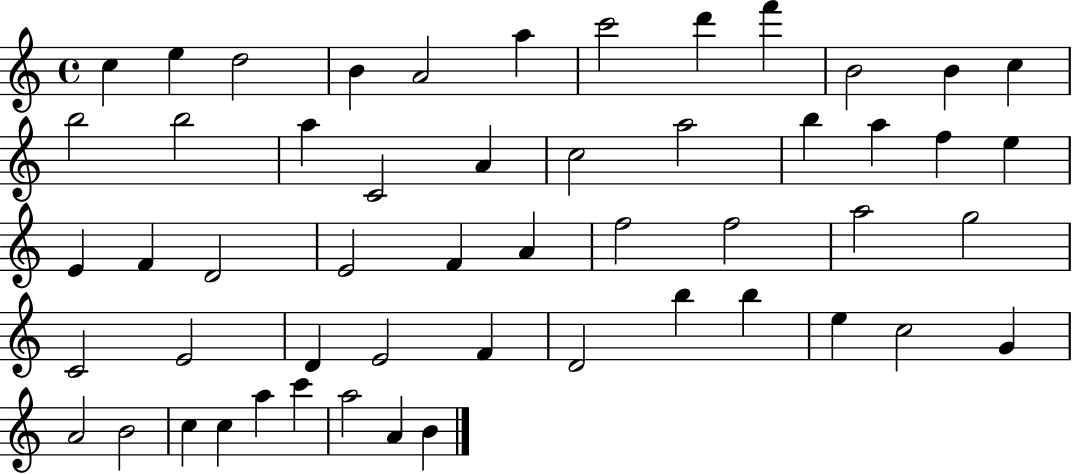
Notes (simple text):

C5/q E5/q D5/h B4/q A4/h A5/q C6/h D6/q F6/q B4/h B4/q C5/q B5/h B5/h A5/q C4/h A4/q C5/h A5/h B5/q A5/q F5/q E5/q E4/q F4/q D4/h E4/h F4/q A4/q F5/h F5/h A5/h G5/h C4/h E4/h D4/q E4/h F4/q D4/h B5/q B5/q E5/q C5/h G4/q A4/h B4/h C5/q C5/q A5/q C6/q A5/h A4/q B4/q